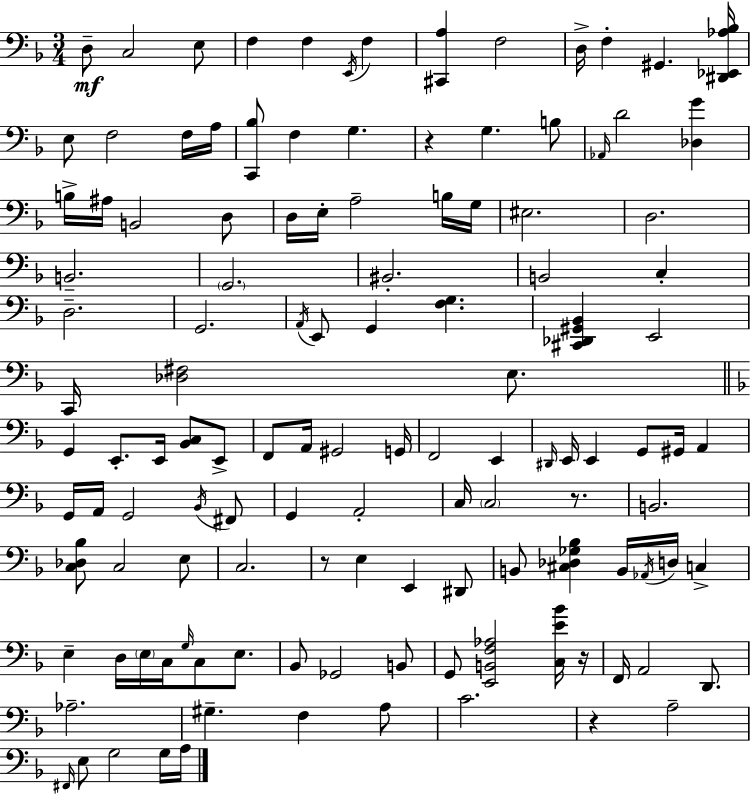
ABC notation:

X:1
T:
M:3/4
L:1/8
K:F clef=bass
!mf!!tenuto!D, C,4 E, | F,2 F,2 {/E,,/2} F,2 | [^C,,A,]2 F,4 | !accent!D,/2 .F,2 ^G,,3 [^D,,_E,,_A,B,]/2 |
E, F,4 F,/2 A,/2 | [C,,B,] F,2 G,3 | z2 G,3 =B, | {_A,,/2} D4 [_D,G]2 |
!accent!=B,/2 ^A,/2 =B,,4 D, | D,/2 .E,/2 !tenuto!A,4 =B,/2 G,/2 | ^E,6 | D,6 |
!tenuto!=B,,6 | G,,6 | .^B,,6 | =B,,4 .C,2 |
!tenuto!D,6 | G,,6 | {/A,,/2} E,, G,,2 [F,G,]3 | [^C,,_D,,^G,,B,,]2 E,,4 |
C,,/2 [_D,^F,]4 E,3/2 ||
K:Dm clef=bass
G,,2 .E,,3/2 E,,/2 [B,,C,] !accent!E,, | F,, A,,/2 ^G,,4 =G,,/2 | F,,4 E,,2 | {^D,,/2} E,,/2 E,,2 G,, ^G,,/2 A,,2 |
G,,/2 A,,/2 G,,4 {/B,,/2} ^F,, | G,,2 .A,,4 | C,/2 C,4 z3/2 | =B,,6 |
[C,_D,B,] C,4 E, | C,6 | z E,2 E,,2 ^D,, | =B,, [^C,_D,_G,_B,]2 =B,,/2 {/_A,,/2} =D,/2 !accent!=C,2 |
!tenuto!E,2 D,/2 E,/2 C,/2 {G,/2} C, E,3/2 | B,, _G,,4 =B,, | G,, [E,,=B,,F,_A,]4 [C,E_B]/2 z/2 | F,,/2 A,,4 D,,3/2 |
!tenuto!_A,6 | !tenuto!^G,3 F,2 A, | C6 | z2 !tenuto!A,4 |
{^F,,/2} E, G,4 G,/2 A,/2 |]